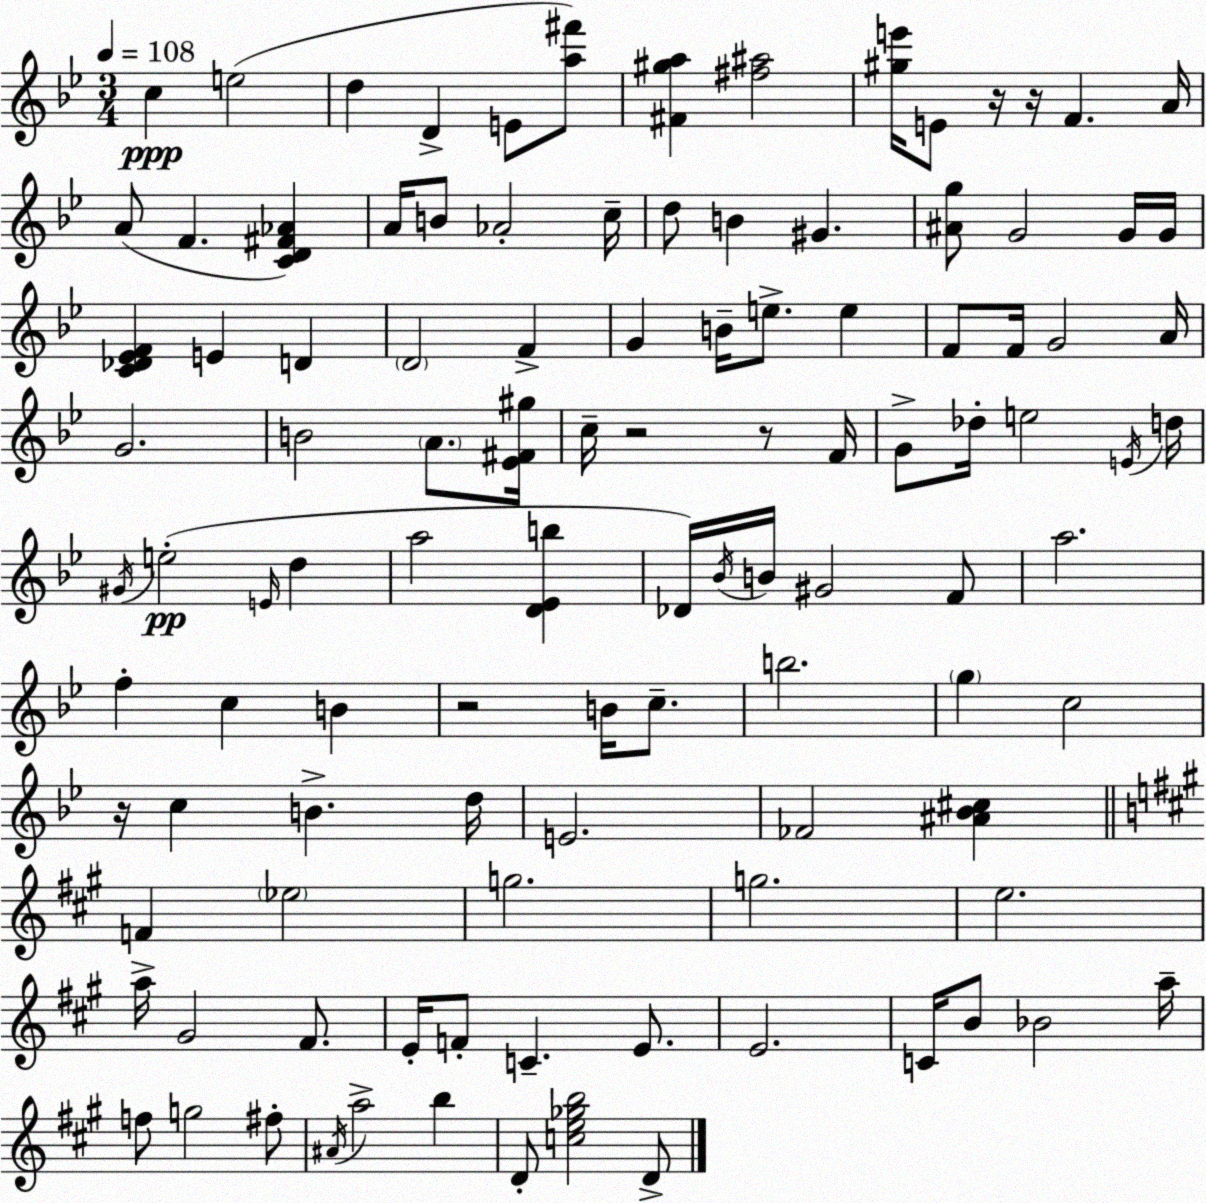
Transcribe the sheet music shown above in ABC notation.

X:1
T:
M:3/4
L:1/8
Q:1/4=108
K:Gm
!ppp!c2 (=e4 | d2 !accent!D2 =E [a^f']) | [^F^ga]2 [^f^a]4 | [^g=e']/2 =E z/2 z/2 F3 A/2 |
(A F3 [CD^F_A]2) | A/2 =B ._A4 !tenuto!c/2 | d =B2 ^G3 | [^Ag] G4 G/2 G/2 |
[C_DEF]2 =E2 =D2 | D4 !accent!F2 | G2 !tenuto!=B/2 !accent!=e3/2 =e2 | F F/2 G4 A/2 |
G6 | =B4 A3/2 [E^F^g]/2 | !tenuto!c/2 z4 z F/2 | !accent!G ._d/2 =e4 {/=E/2} =d/2 |
{/^G/2} (!pp!.=e4 {=E/2} d2 | a4 [DE=b]2 | _D/2) {/B/2} =B/2 ^G4 F | a6 |
.f2 c2 =B2 | z4 =B/2 !tenuto!c3/2 | =b6 | g2 c4 |
z/2 c2 !accent!=B3 d/2 | =E6 | _F4 [^AB^c]2 ||
K:A
=F2 _e4 | =g6 | =g6 | e6 |
!accent!a/2 G4 F3/2 | .E/2 .=F !tenuto!=C3 E3/2 | E6 | =C/2 B _B4 !tenuto!a/2 |
=f =g4 .^f | {/^A/2} !accent!=a4 b2 | .D [=ce_gb]4 !accent!D |]